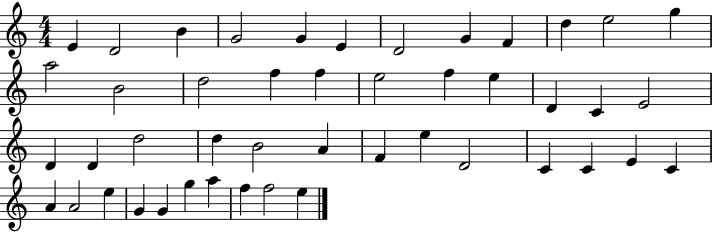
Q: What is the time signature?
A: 4/4